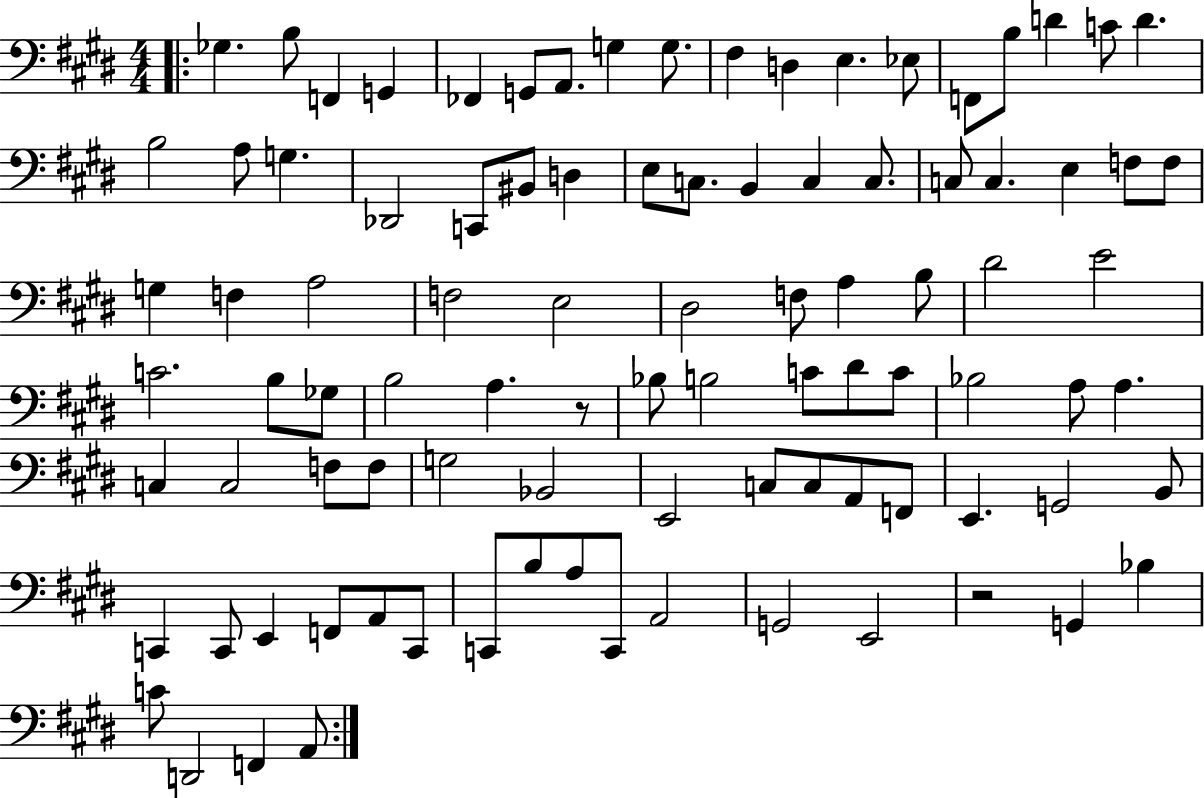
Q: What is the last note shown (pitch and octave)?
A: A2